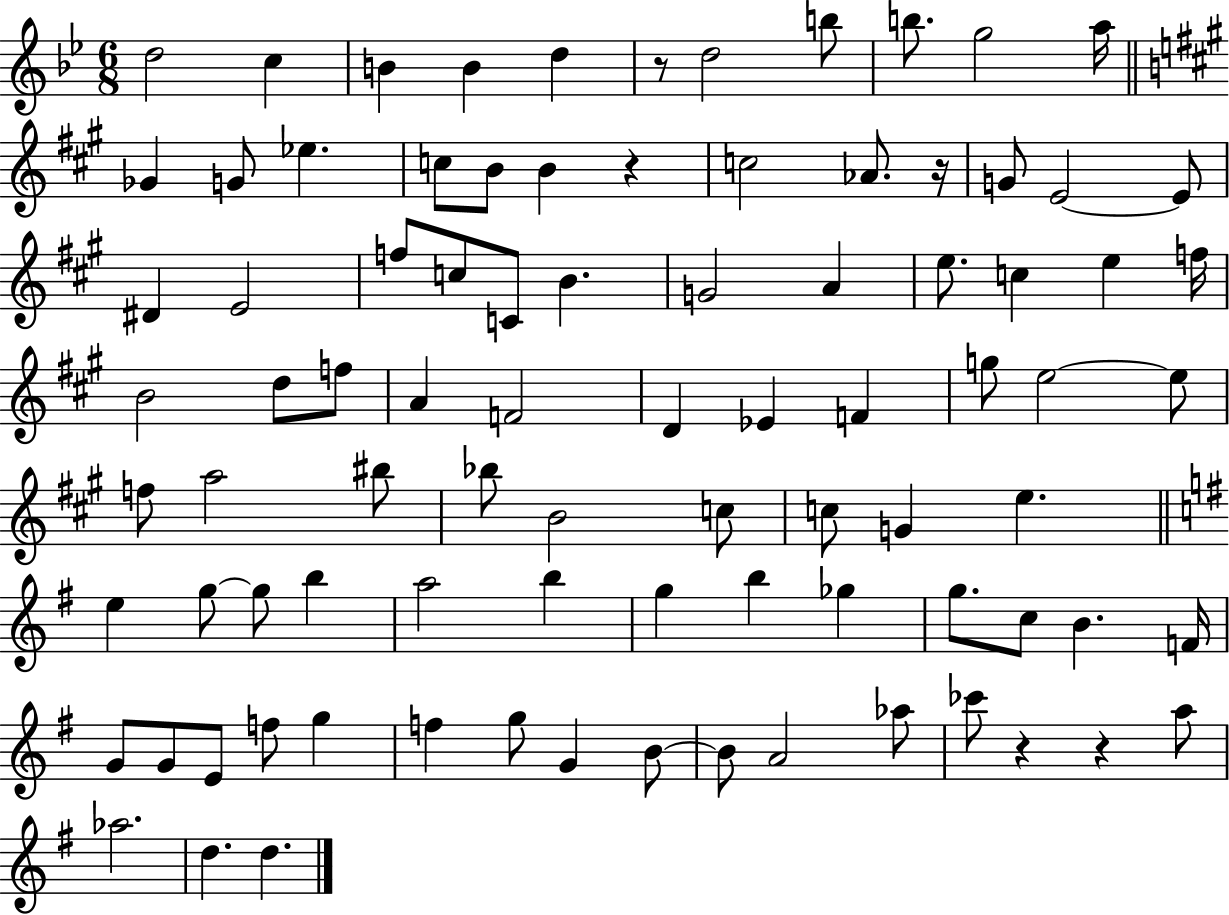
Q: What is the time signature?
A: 6/8